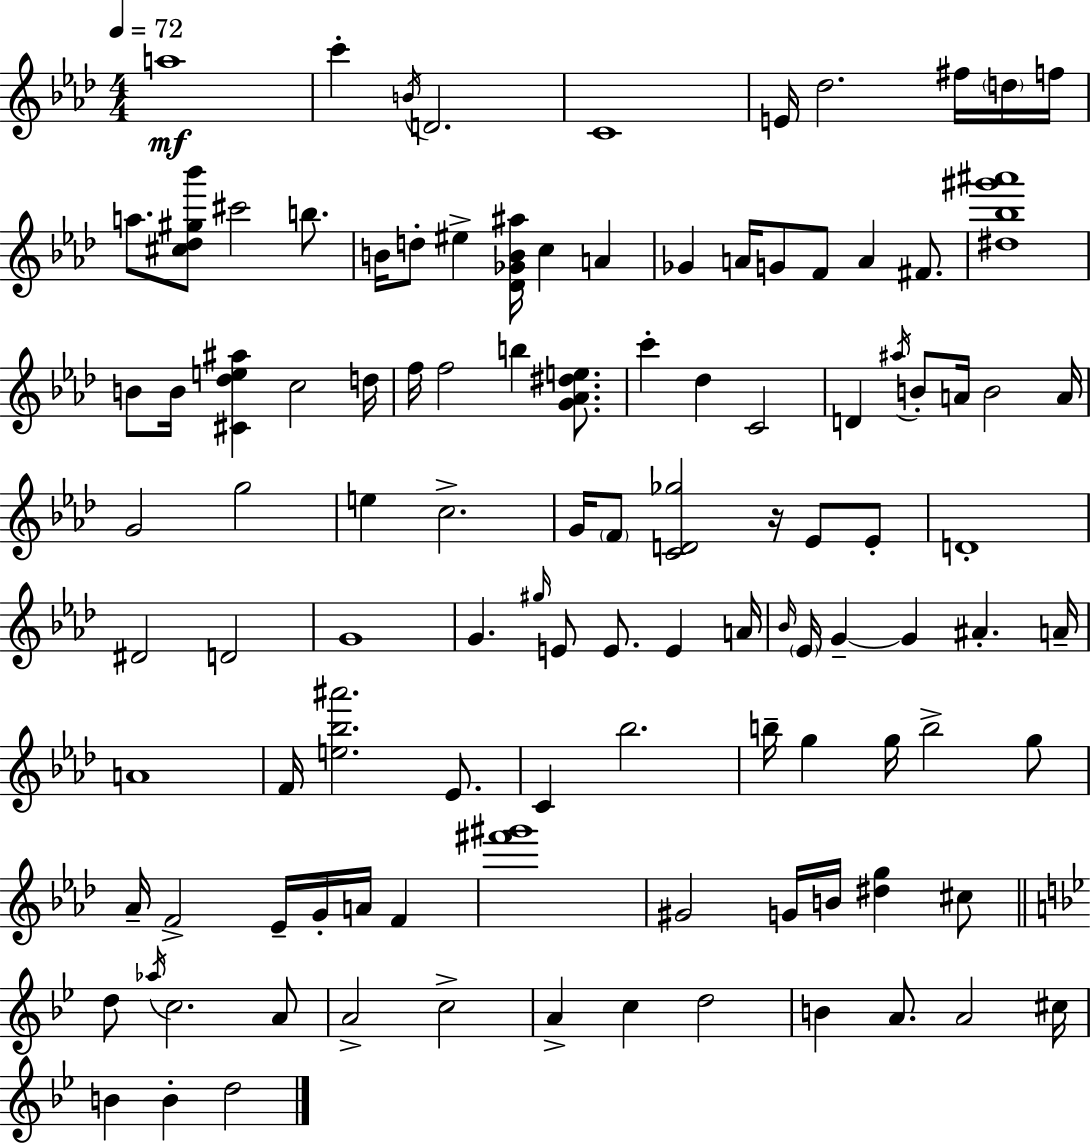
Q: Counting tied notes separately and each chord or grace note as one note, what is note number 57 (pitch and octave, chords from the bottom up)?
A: D4